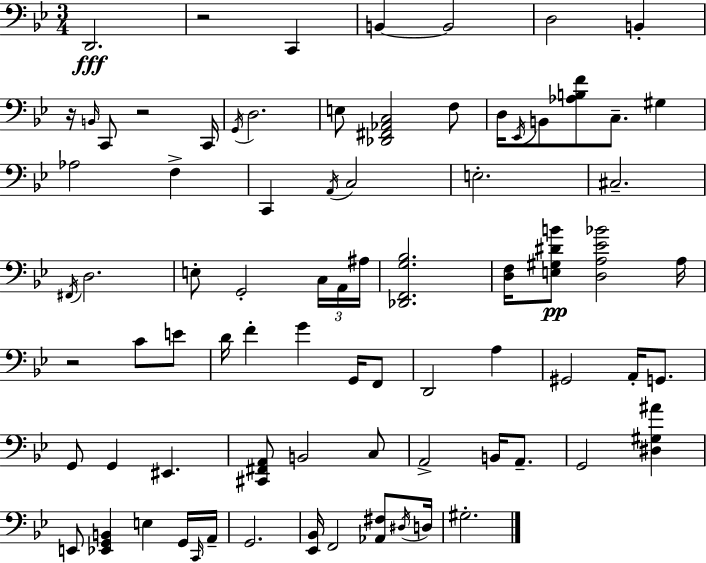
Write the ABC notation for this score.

X:1
T:
M:3/4
L:1/8
K:Gm clef=bass
!fff!D,,6 | z4 C,,2 | =B,,2- =B,,4 | D,4 .=B,,2 |
z/2 {=B,,/2} C,, z4 C,,/2 | {/G,,/2} D,6 | =E, [_D,,^F,,_A,,C,]4 =F, | D,/2 {/E,,/2} =B,, [_A,=B,F] !tenuto!C,3/2 ^G,2 |
_A,4 !accent!F,2 | C,,2 {/A,,/2} C,4 | .=E,6 | !tenuto!^C,6 |
{/^F,,/2} D,6 | .=E, .G,,4 (3C,/2 A,,/2 ^A,/2 | [_D,,F,,G,B,]6 | [D,F,]/2 !pp![=E,^G,^D=B] [=D,A,_E_B]4 A,/2 |
z4 C =E | D/2 .F2 G2 G,,/2 F,, | D,,4 A,2 | ^G,,4 .A,,/2 =G,,3/2 |
G,, G,,2 ^E,,3 | [^C,,^F,,A,,] =B,,4 =C, | !accent!A,,4 =B,,/2 !tenuto!A,,3/2 | G,,4 [^D,^G,^A]2 |
=E,, [_E,,G,,=B,,]2 =E,2 G,,/2 {C,,/2} !tenuto!A,,/2 | G,,6 | [E,,B,,]/2 F,,4 [_A,,^F,] {/^D,/2} =D,/2 | .^G,6 |]